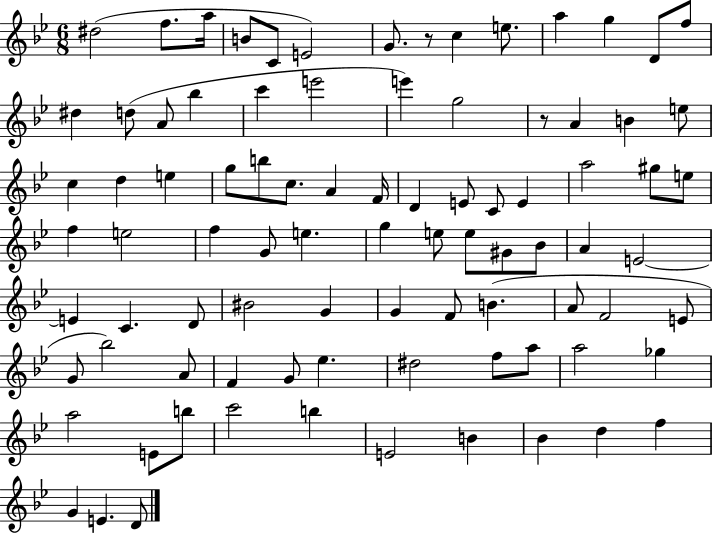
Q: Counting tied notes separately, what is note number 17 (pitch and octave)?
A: Bb5